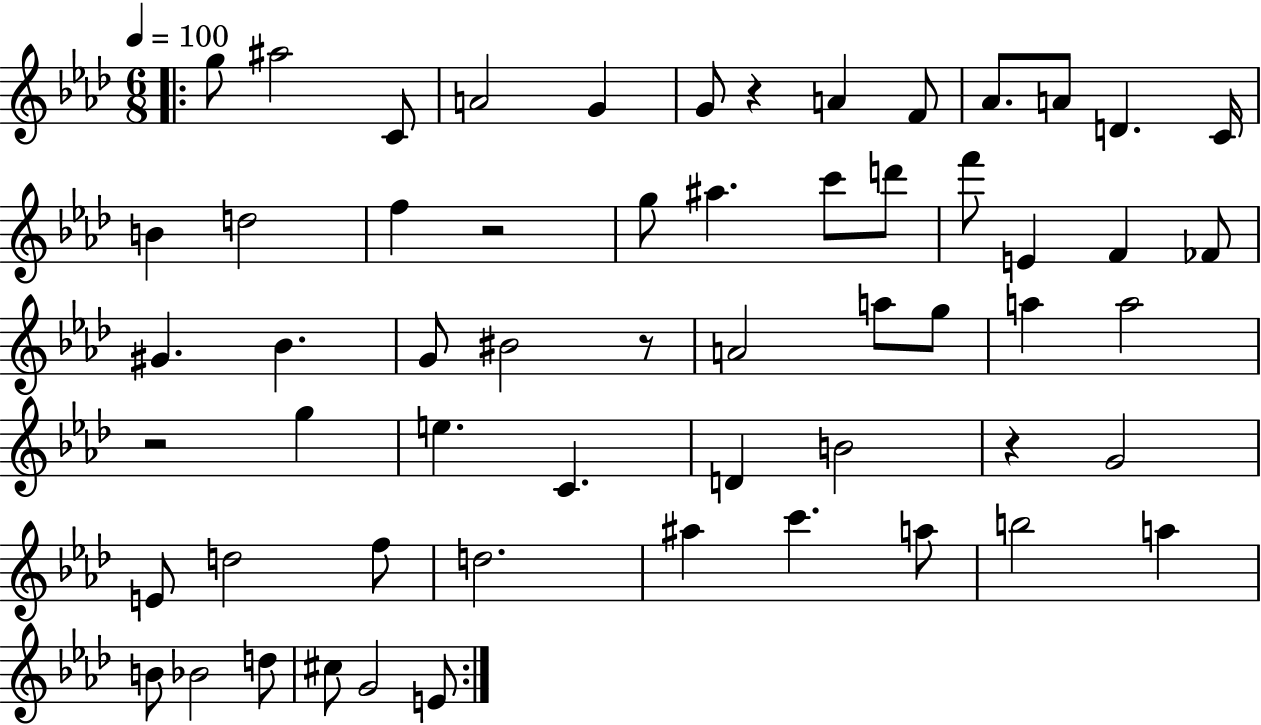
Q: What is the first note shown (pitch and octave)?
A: G5